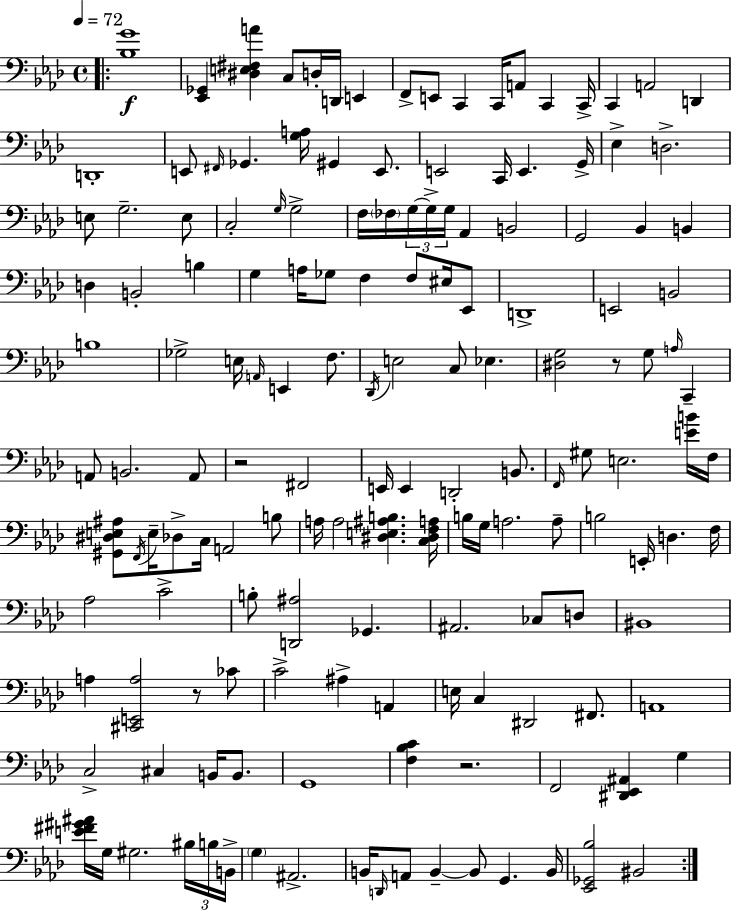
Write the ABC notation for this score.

X:1
T:
M:C
L:1/8
Q:1/4=72
K:Fm clef=bass
|: !f![B,G]8 | [E,,_G,,]2 [^D,=E,^F,=A]2 C, .=D,/2 =D,,/2 =E,,2 | !accent!F,, =E,, C,,2 C,,/2 =A,, C,,2 !accent!C,,/2 | C,,2 =A,,4 =D,,2 |
.=D,,8 | =E,, {^F,,/2} _G,,3 [=G,=A,]/2 ^G,,2 =E,,3/2 | =E,,4 C,,/2 =E,,3 !accent!G,,/2 | !accent!E,2 !accent!=D,6 |
=E, !tenuto!G,6 =E, | .C,4 {G,/2} !accent!G,4 | F,/2 _F,/2 (3G,/2- !accent!G,/2 G,/2 A,,2 =B,,4 | G,,4 B,,2 =B,,2 |
=D,2 .=B,,4 =B,2 | G,2 =A,/2 _G, F,2 F, ^E,/2 _E,, | !accent!=D,,8 | =E,,4 =B,,4 |
=B,8 | !accent!_G,4 =E,/2 {=A,,/2} =E,,2 F,3/2 | {/D,,/2} =E,4 C, _E,3 | [^D,G,]4 z G, {=A,/2} !tenuto!C,,2 |
=A,, =B,,6 =A,, | z4 ^F,,4 | =E,,/2 =E,,2 .=D,,4 =B,,3/2 | {F,,/2} ^G, =E,6 [=E=B]/2 F,/2 |
[^G,,^D,=E,^A,] {/F,,/2} !tenuto!=E,/2 !accent!_D, C,/2 =A,,4 =B, | =A,/2 =A,4 [^D,=E,^A,=B,]3 [C,^D,F,=A,]/2 | =B,/2 G,/2 =A,6 !tenuto!=A, | =B,4 .=E,,/2 =D,3 F,/2 |
A,4 !accent!C4 | .=B, [=D,,^A,]4 _G,,3 | ^A,,6 _C, =D, | ^B,,8 |
=A,2 [^C,,=E,,=A,]4 z _C | !accent!C4 !accent!^A,2 =A,,2 | =E,/2 C,2 ^D,,4 ^F,,3/2 | =A,,8 |
!accent!C,4 ^C,2 =B,,/2 =B,,3/2 | G,,8 | [F,B,C]2 z6 | F,,4 [^D,,E,,^A,,]2 G,2 |
[=E^F^G^A]/2 =G,/2 ^G,6 (3^B,/2 =B,/2 !accent!=B,,/2 | G,2 !accent!^A,,6 | =B,,/2 {=D,,/2} =A,, !tenuto!=B,,2- =B,, G,,3 =B,,/2 | [E,,_G,,B,]4 ^B,,4 :|